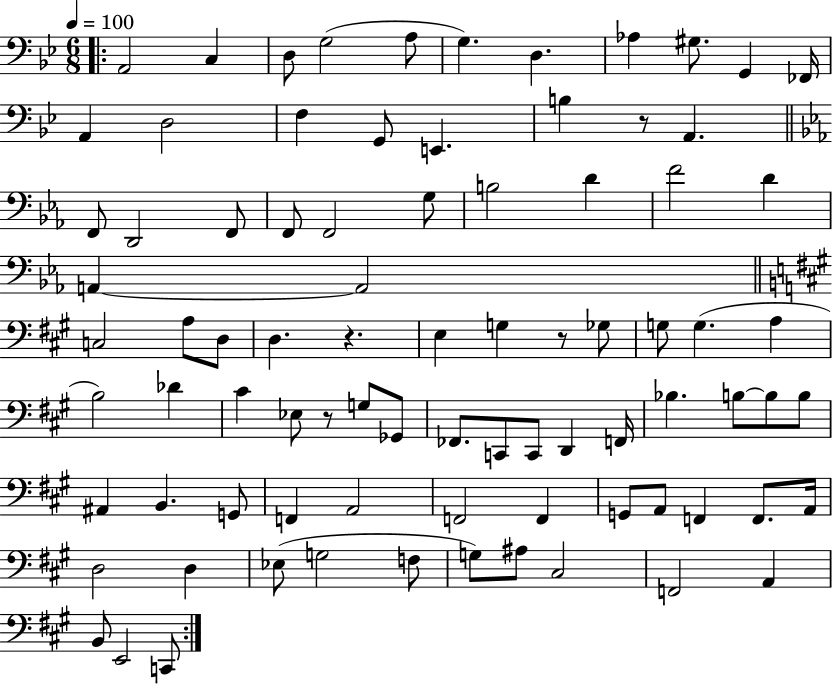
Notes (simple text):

A2/h C3/q D3/e G3/h A3/e G3/q. D3/q. Ab3/q G#3/e. G2/q Fb2/s A2/q D3/h F3/q G2/e E2/q. B3/q R/e A2/q. F2/e D2/h F2/e F2/e F2/h G3/e B3/h D4/q F4/h D4/q A2/q A2/h C3/h A3/e D3/e D3/q. R/q. E3/q G3/q R/e Gb3/e G3/e G3/q. A3/q B3/h Db4/q C#4/q Eb3/e R/e G3/e Gb2/e Fb2/e. C2/e C2/e D2/q F2/s Bb3/q. B3/e B3/e B3/e A#2/q B2/q. G2/e F2/q A2/h F2/h F2/q G2/e A2/e F2/q F2/e. A2/s D3/h D3/q Eb3/e G3/h F3/e G3/e A#3/e C#3/h F2/h A2/q B2/e E2/h C2/e